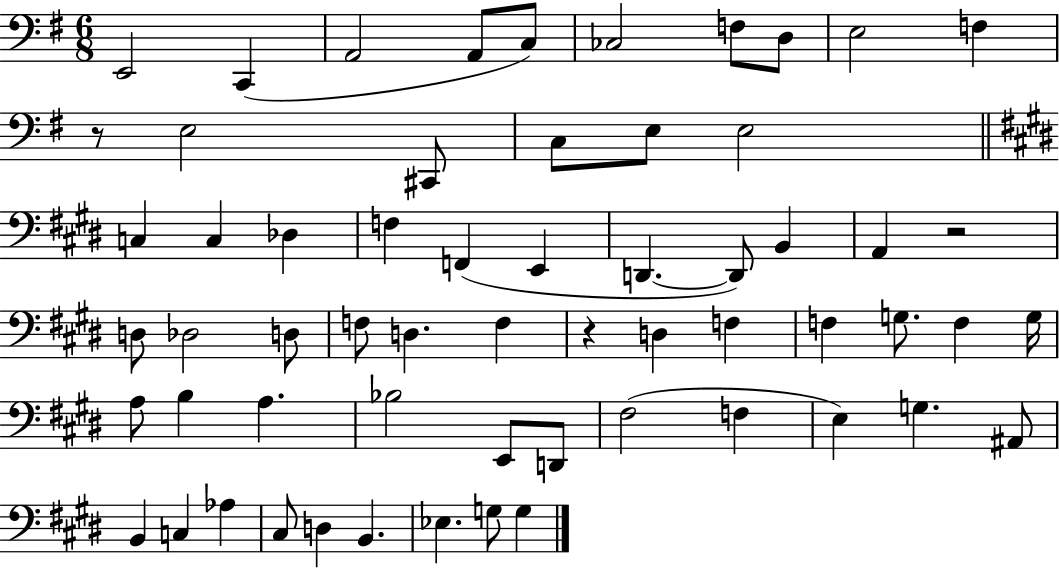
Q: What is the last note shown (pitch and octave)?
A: G3